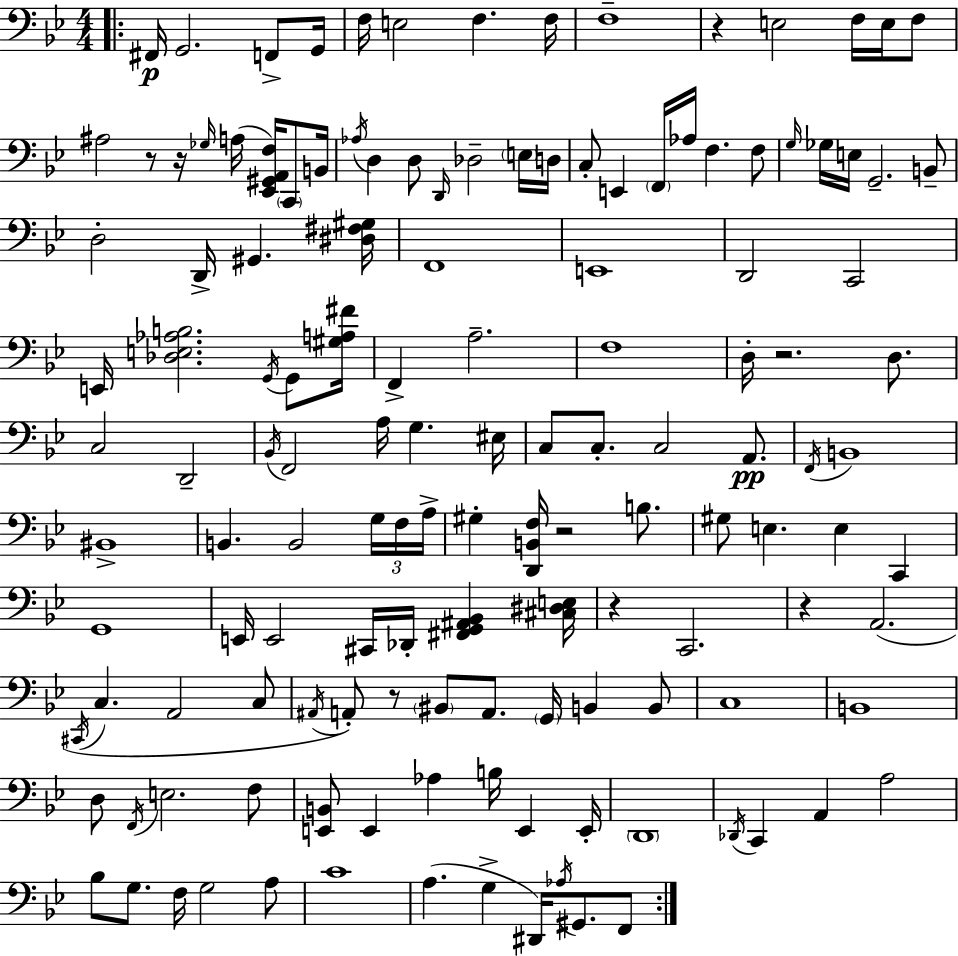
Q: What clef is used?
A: bass